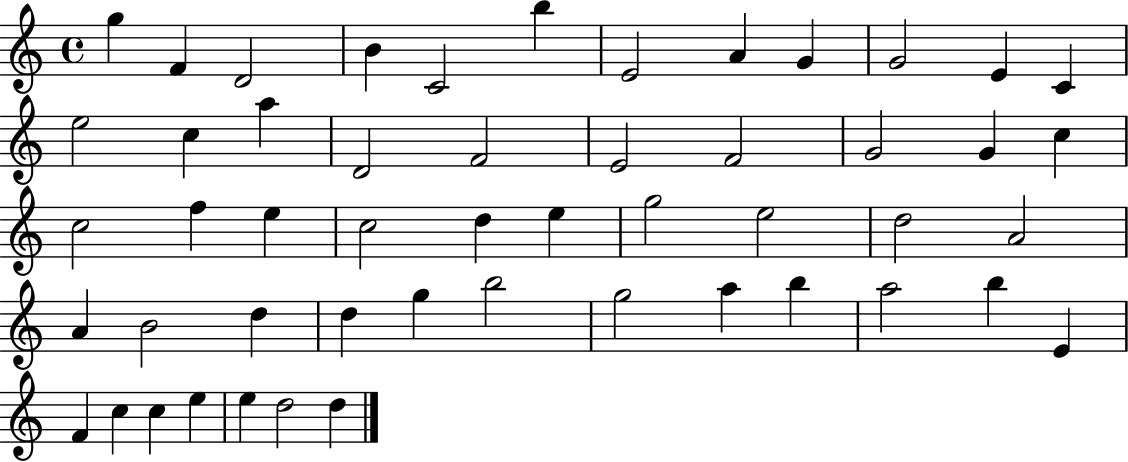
X:1
T:
M:C
L:1/8
K:C
g2 F2 D4 | B2 C4 b2 | E4 A2 G2 | G4 E2 C2 |
e4 c2 a2 | D4 F4 | E4 F4 | G4 G2 c2 |
c4 f2 e2 | c4 d2 e2 | g4 e4 | d4 A4 |
A2 B4 d2 | d2 g2 b4 | g4 a2 b2 | a4 b2 E2 |
F2 c2 c2 e2 | e2 d4 d2 |]